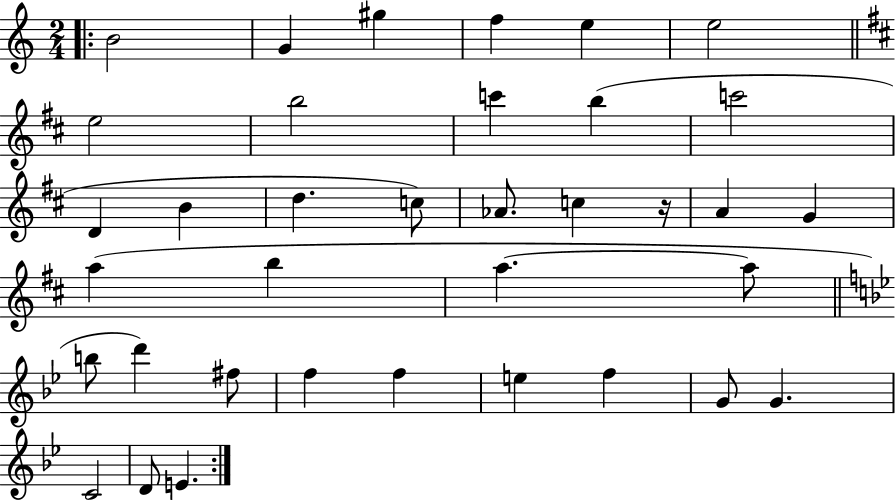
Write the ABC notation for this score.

X:1
T:
M:2/4
L:1/8
K:C
|: B4 | G2 ^g2 | f2 e2 | e4 ||
K:D
e4 | b4 | =c'2 (b2 | =c'4 |
D2 B2 | d3 =c) | _A3/2 =c2 z/2 | A2 G2 |
(a2 b2 | a3- a ||
K:Bb
=b d'2) ^f | f2 f2 | =e2 f2 | G G3 |
C4 | D =E3 :|